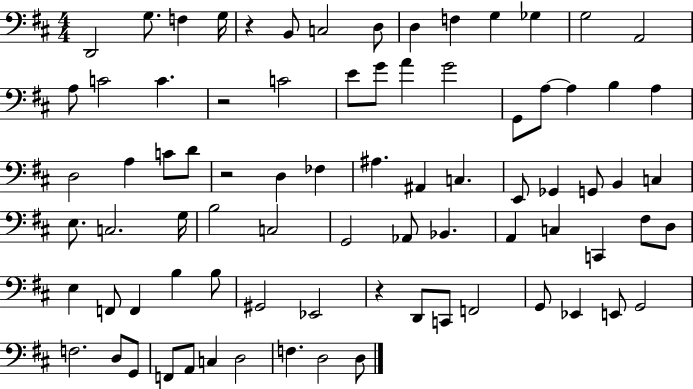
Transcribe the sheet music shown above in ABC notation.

X:1
T:
M:4/4
L:1/8
K:D clef=bass
D,,4 G,3/2 =F,2 G,/2 | z2 B,, =C,4 D, | D,2 =F,2 G,2 _G,2 | G,4 A,,4 |
A, =C4 =C3 | z4 =C4 | E G A2 G4 | G,, A,- A,2 B,2 A,2 |
D,4 A,2 =C D | z4 D,2 _F,2 | ^A,3 ^A,,2 =C,3 | E,, _G,,2 =G,, B,,2 =C,2 |
E,3/2 =C,6 G,/2 | B,4 =C,4 | G,,4 _A,, _B,,3 | A,,2 =C,2 =C,,2 F, D, |
E,2 =F,, =F,,2 B,2 B, | ^G,,4 _E,,4 | z2 D,, =C,, =F,,4 | G,, _E,,2 =E,, G,,4 |
=F,6 D, G,, | =F,, A,, =C,2 D,4 | =F,3 D,4 D, |]